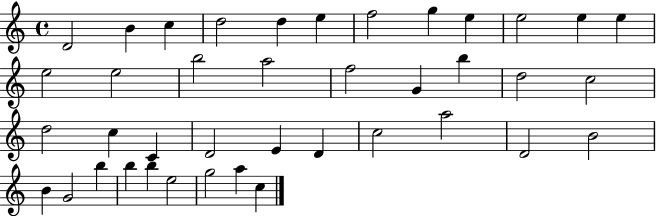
X:1
T:
M:C
L:1/8
K:C
D4 B2 c2 | d4 d2 e2 | f4 g2 e2 | e4 e2 e2 |
e4 e4 | b4 a4 | f4 G2 b2 | d4 c4 |
d4 c2 C2 | D4 E2 D2 | c4 a4 | D4 B4 |
B2 G4 b2 | b2 b2 e4 | g4 a2 c2 |]